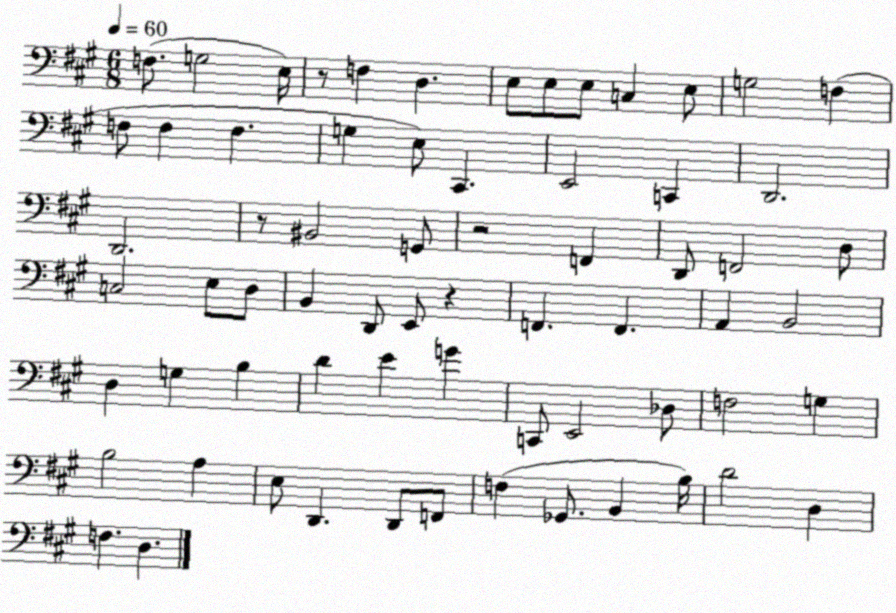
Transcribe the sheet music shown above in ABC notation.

X:1
T:
M:6/8
L:1/8
Q:1/4=60
K:A clef=bass
(=F,3/2 =G,4 E,/2) | z =F,2 D,3 | E, E, E, =C,2 E, | =G,4 (=F,2 |
=F, =F,2 =F,3 | =G,2 E,) C,,3 | E,,4 =C,,2 | D,,6 |
D,,6 | z ^B,,4 =G,, | z4 =F,,2 | D,, =F,,4 D, |
=C,4 E, D, | B,,2 D,, E,, z2 | =F,,3 =F,,3 | A,,2 B,,4 |
D,2 =G,2 B,2 | D2 E2 =G2 | =C,, E,,4 _D, | =F,4 =G,2 |
B,4 A,2 | E, D,,3 D,, =F,, | (=F,2 _G,,3/2 B,,2 B,/2) | D4 D,2 |
=F,3 D,3 |]